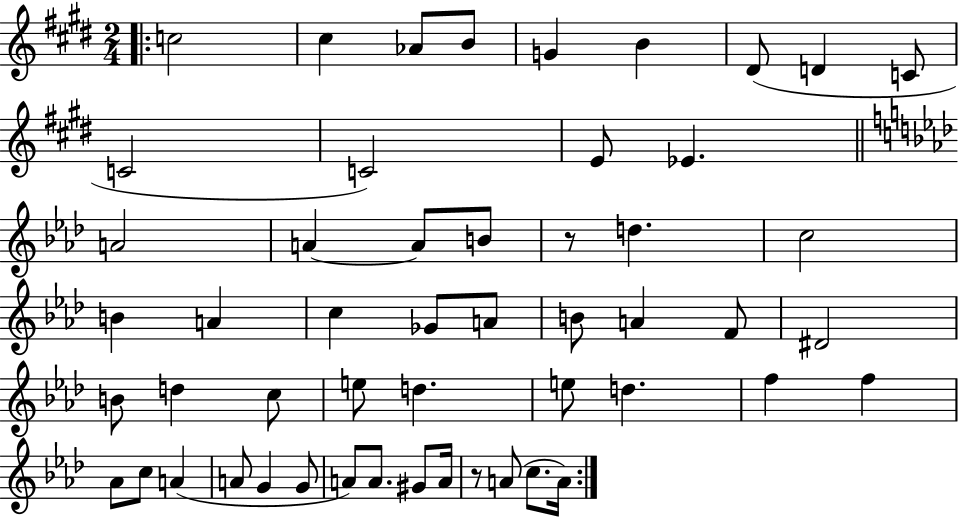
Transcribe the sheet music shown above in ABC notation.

X:1
T:
M:2/4
L:1/8
K:E
|: =c4 | c2 _A B | =G2 B2 | (D =D2 =C |
=C4 | =C4) | E _E3 ||
K:Ab
=A4 | =A2- =A =B | z =d3 | c4 |
=B2 =A2 | c2 _G =A | =B =A2 F | ^D4 |
=B =d2 c | =e =d3 | =e =d3 | f2 f2 |
A c (=A2 | =A G2 G | =A) =A3/2 ^G =A/2 | z (=A c3/2 =A/2) :|